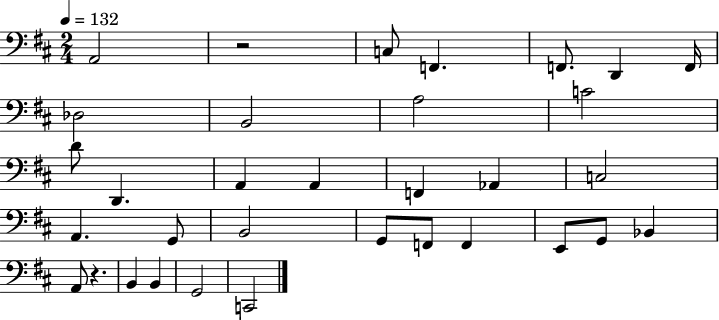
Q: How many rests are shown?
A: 2